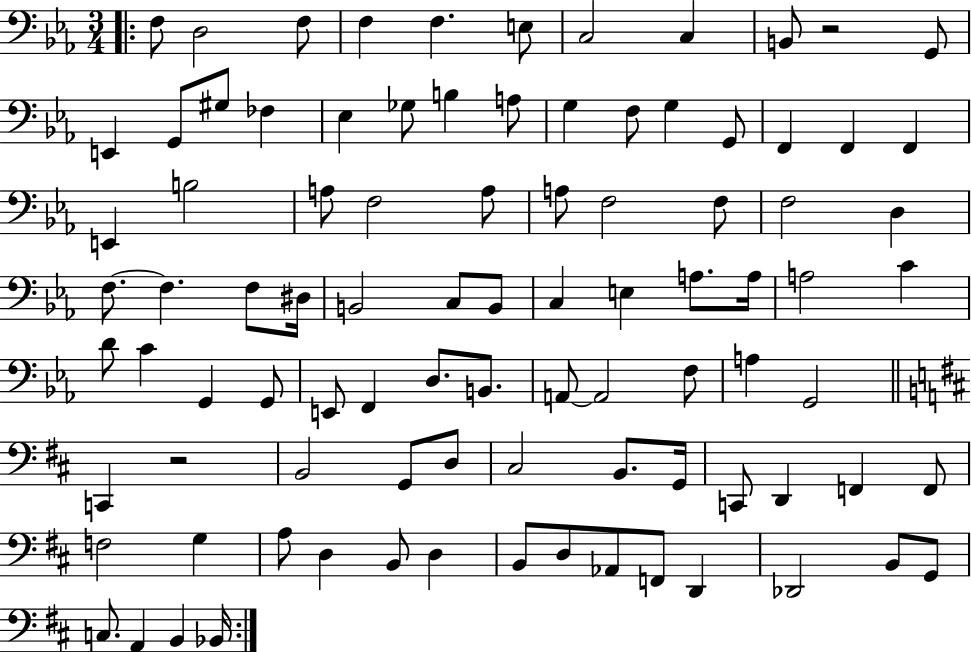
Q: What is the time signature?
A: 3/4